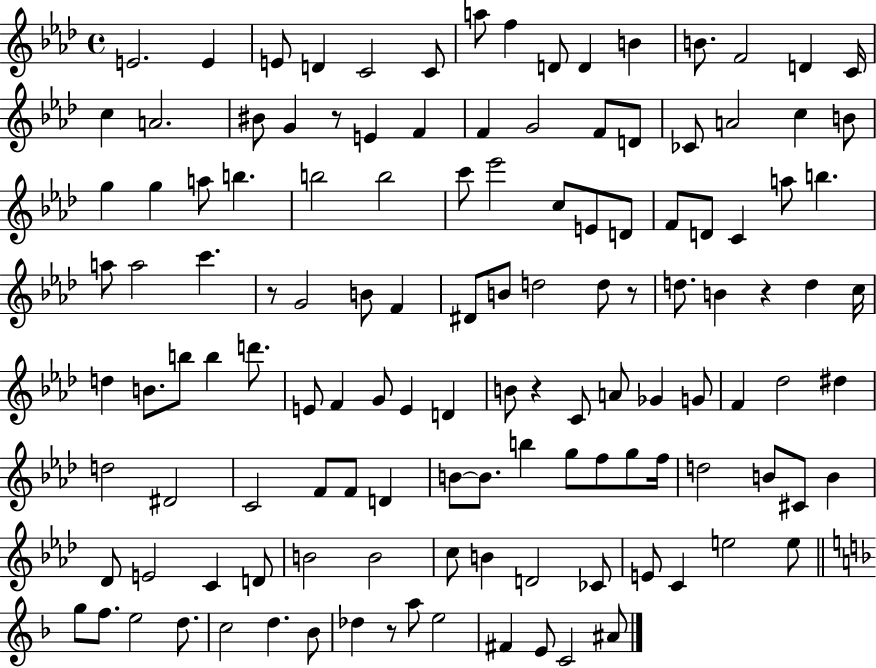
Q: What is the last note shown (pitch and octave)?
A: A#4